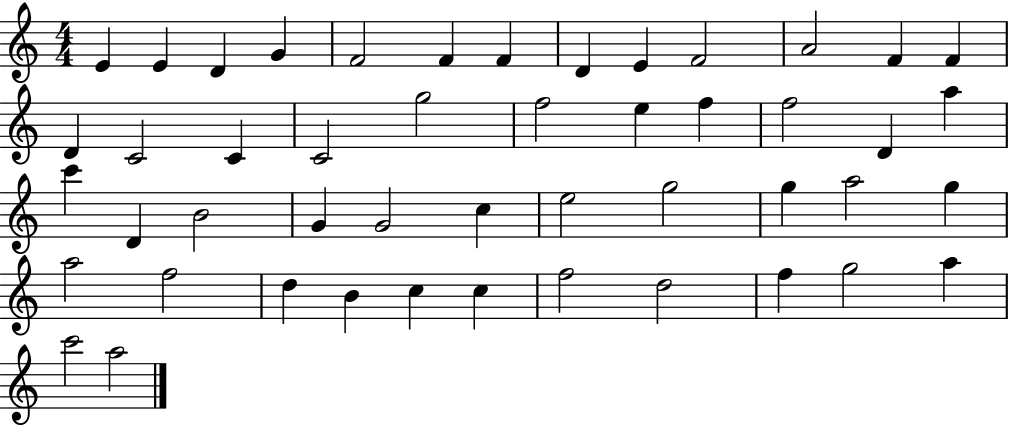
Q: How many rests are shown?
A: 0